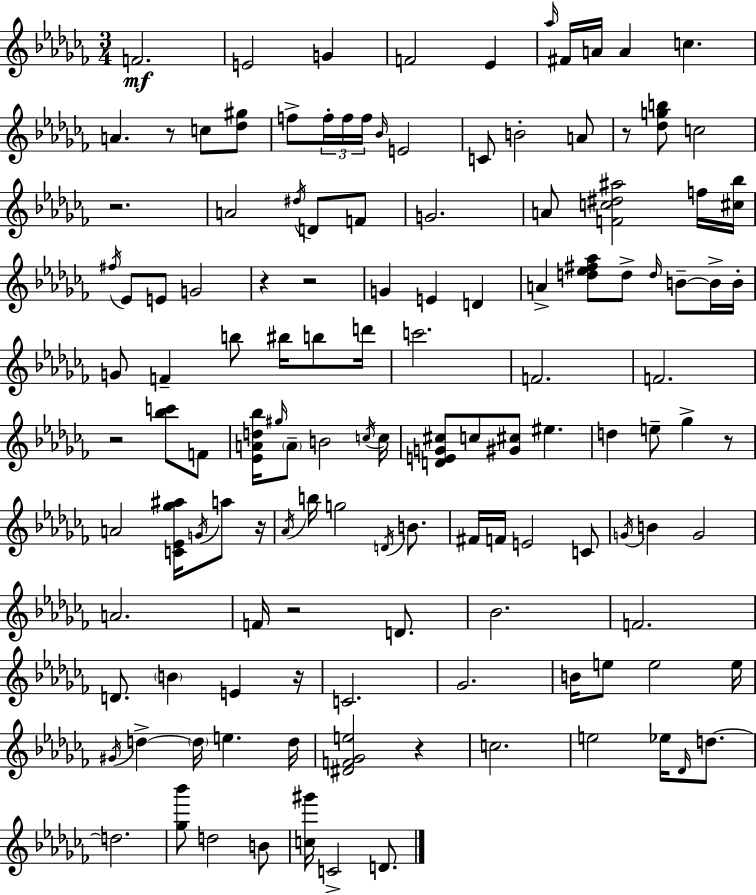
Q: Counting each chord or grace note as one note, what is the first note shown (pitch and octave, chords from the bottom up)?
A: F4